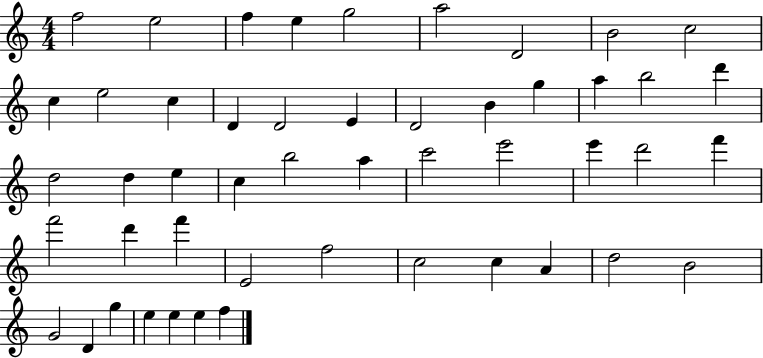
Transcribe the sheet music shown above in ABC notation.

X:1
T:
M:4/4
L:1/8
K:C
f4 e4 | f2 e2 g4 | a4 D4 | B4 c4 |
c2 e4 c2 | D2 D4 E2 | D4 B2 g2 | a2 b4 d'2 |
d4 d2 e2 | c2 b4 a2 | c'4 e'4 | e'2 d'4 f'2 |
f'4 d'2 f'2 | E4 f4 | c4 c2 A2 | d4 B4 |
G4 D2 g2 | e2 e2 e2 f2 |]